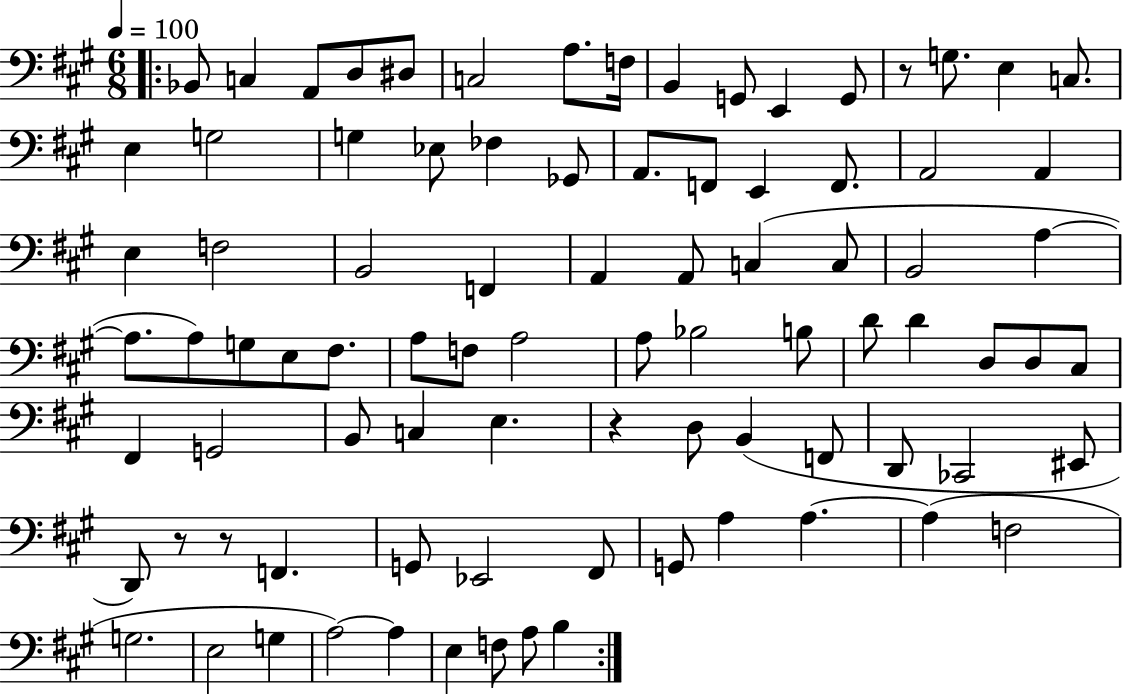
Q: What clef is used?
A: bass